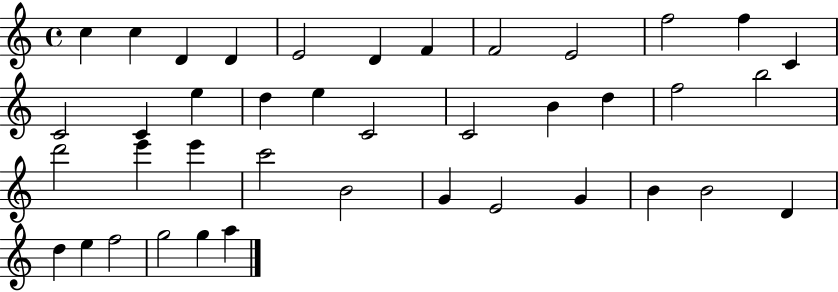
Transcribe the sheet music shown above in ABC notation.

X:1
T:
M:C
L:1/8
K:C
c2 c2 D2 D2 | E4 D2 F2 | F4 E4 | f4 f2 C2 |
C4 C2 e2 | d2 e2 C4 | C4 B2 d2 | f4 b4 |
d'4 e'2 e'2 | c'4 B4 | G2 E4 G2 | B2 B4 D2 |
d2 e2 f4 | g4 g2 a2 |]